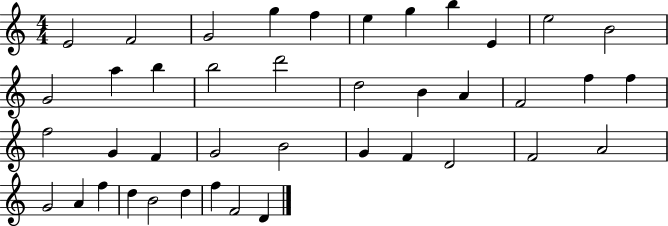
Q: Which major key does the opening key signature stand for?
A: C major